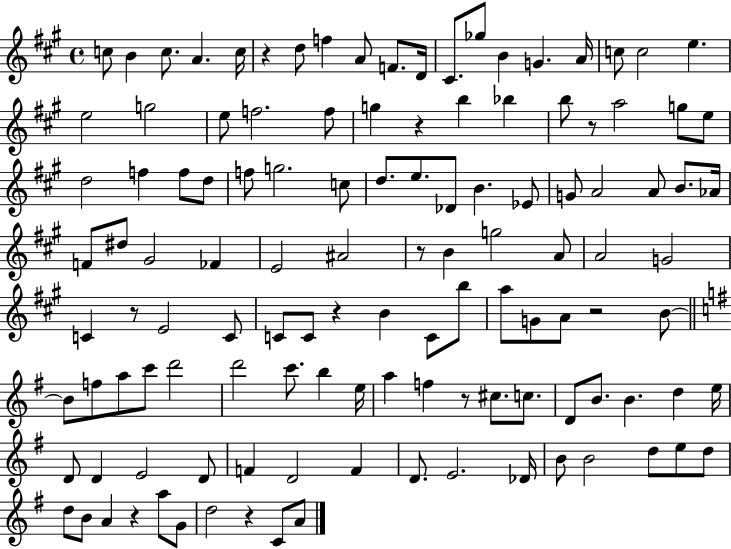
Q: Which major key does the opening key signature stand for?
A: A major